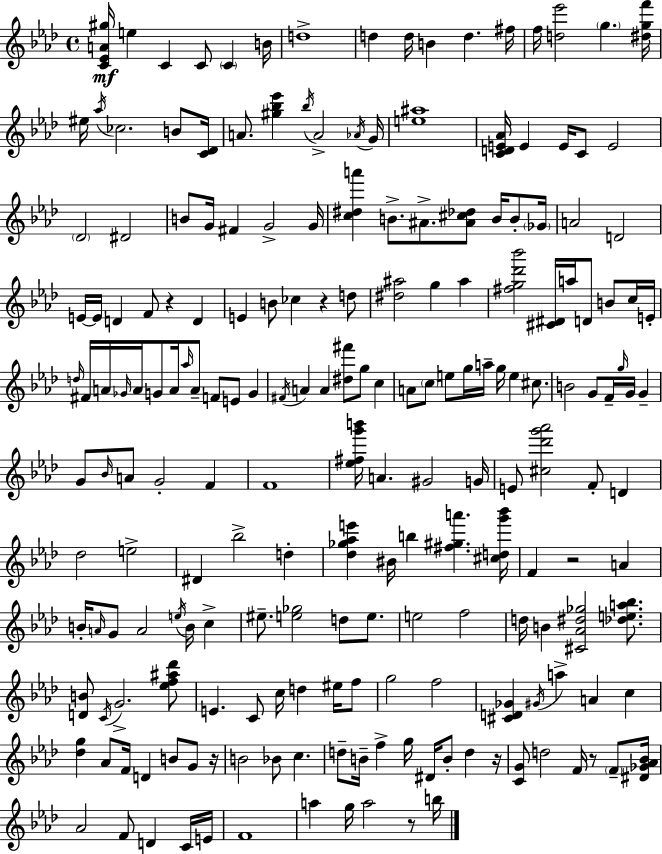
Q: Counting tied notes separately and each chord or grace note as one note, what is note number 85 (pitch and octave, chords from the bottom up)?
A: G5